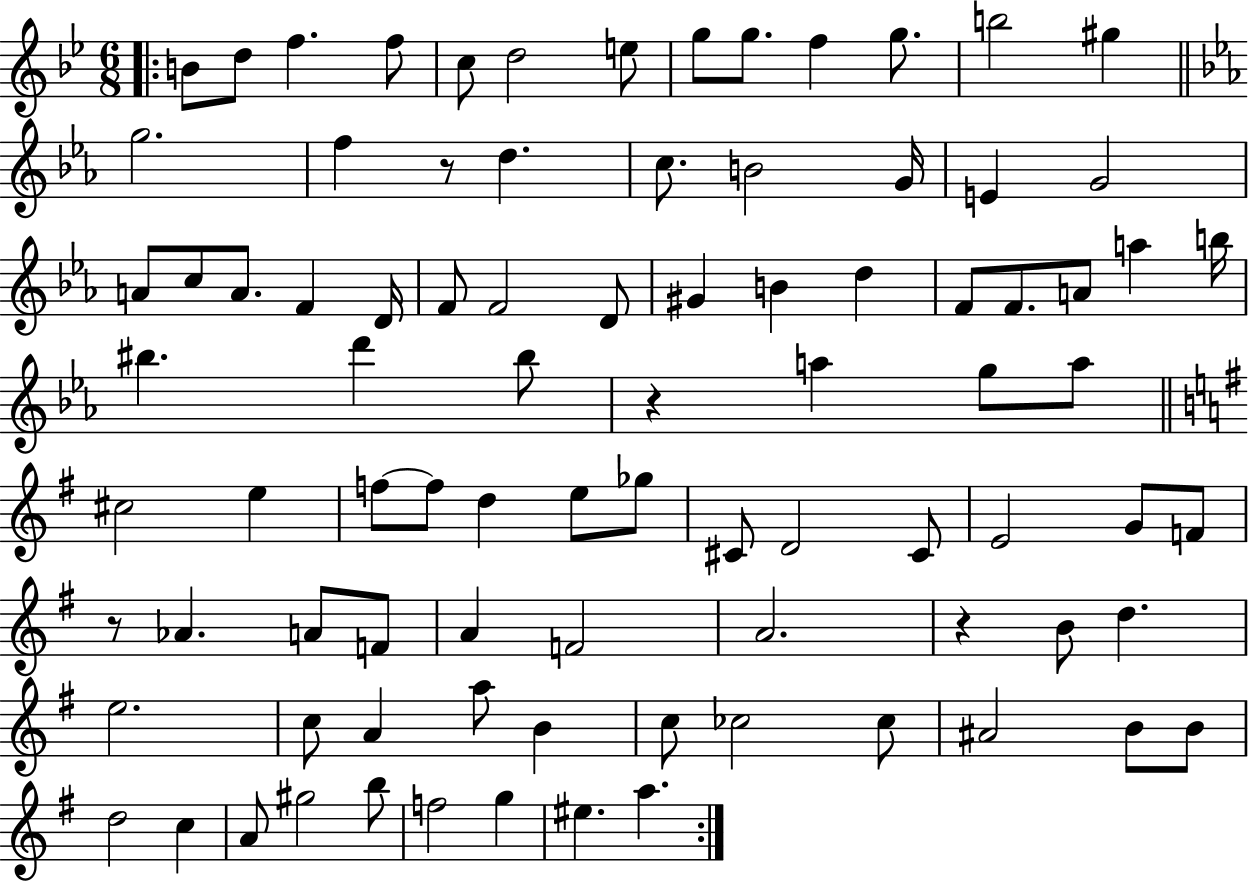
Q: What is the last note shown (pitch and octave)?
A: A5